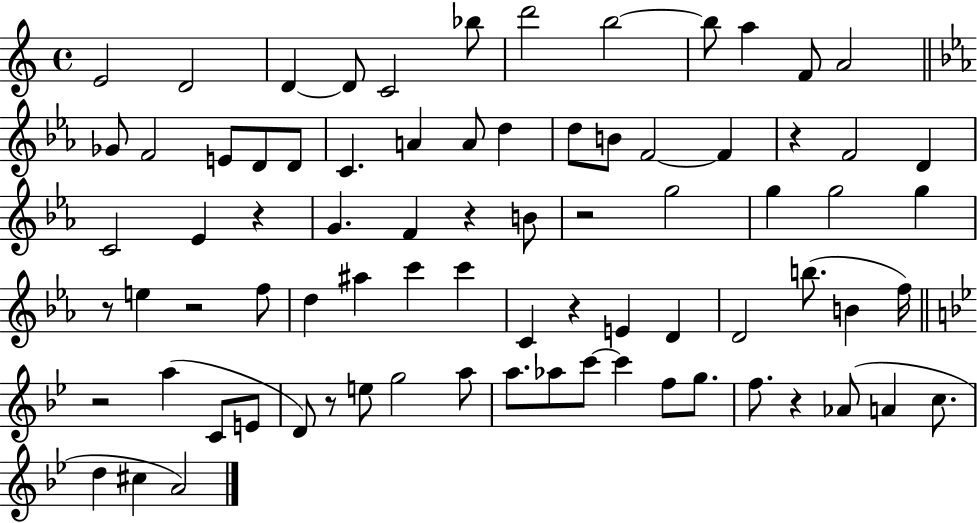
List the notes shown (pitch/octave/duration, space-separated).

E4/h D4/h D4/q D4/e C4/h Bb5/e D6/h B5/h B5/e A5/q F4/e A4/h Gb4/e F4/h E4/e D4/e D4/e C4/q. A4/q A4/e D5/q D5/e B4/e F4/h F4/q R/q F4/h D4/q C4/h Eb4/q R/q G4/q. F4/q R/q B4/e R/h G5/h G5/q G5/h G5/q R/e E5/q R/h F5/e D5/q A#5/q C6/q C6/q C4/q R/q E4/q D4/q D4/h B5/e. B4/q F5/s R/h A5/q C4/e E4/e D4/e R/e E5/e G5/h A5/e A5/e. Ab5/e C6/e C6/q F5/e G5/e. F5/e. R/q Ab4/e A4/q C5/e. D5/q C#5/q A4/h